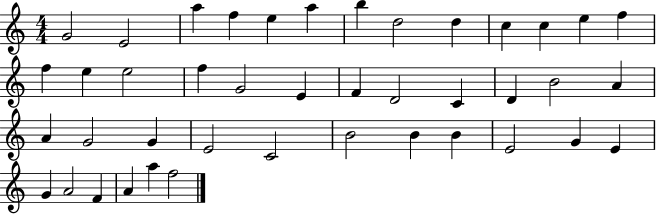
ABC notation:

X:1
T:
M:4/4
L:1/8
K:C
G4 E4 | a2 f2 e2 a2 | b2 d4 d2 | c2 c2 e2 f2 |
f2 e2 e4 | f2 G4 E2 | F2 D4 C2 | D2 B4 A2 |
A2 G4 G2 | E4 C4 | B4 B2 B2 | E4 G2 E2 |
G2 A4 F2 | A2 a2 f4 |]